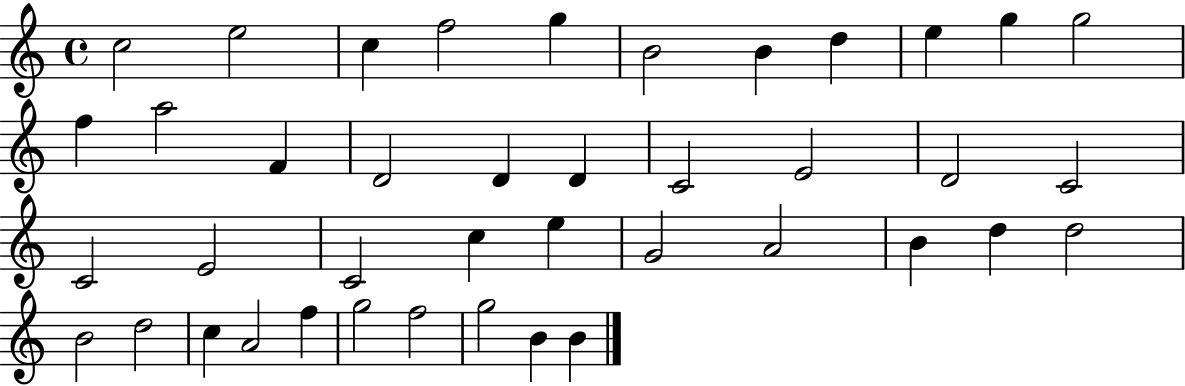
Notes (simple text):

C5/h E5/h C5/q F5/h G5/q B4/h B4/q D5/q E5/q G5/q G5/h F5/q A5/h F4/q D4/h D4/q D4/q C4/h E4/h D4/h C4/h C4/h E4/h C4/h C5/q E5/q G4/h A4/h B4/q D5/q D5/h B4/h D5/h C5/q A4/h F5/q G5/h F5/h G5/h B4/q B4/q